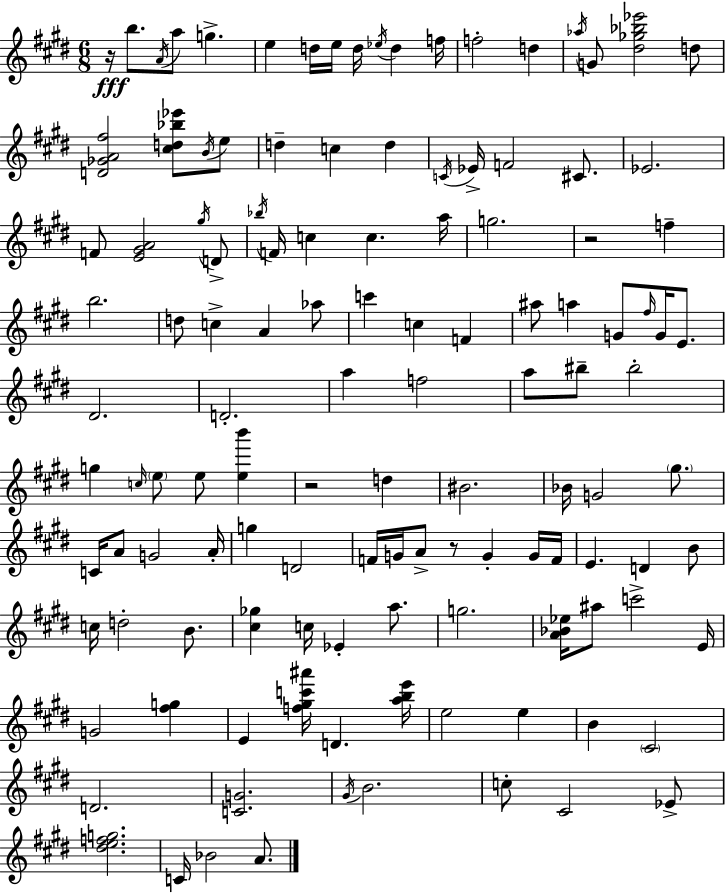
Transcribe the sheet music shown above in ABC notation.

X:1
T:
M:6/8
L:1/8
K:E
!fff!z/2 b3/2 {/A/2} a !accent!=g3 | e2 =d/2 e/2 =d/2 {/_e/2} =d2 =f/2 | .=f4 =d2 | {/_a/2} =G [d_g_b_e']4 =d |
[=D_GAf]4 [c=d_b_e'] {/=B/2} =e | !tenuto!=d2 =c2 =d2 | {/=C/2} !accent!_E/2 =F4 ^C3/2 | _E6 |
=F [EGA]4 {/g/2} !accent!=D | {/_b/2} =F/2 =c2 =c3 a/2 | =g6 | z4 !tenuto!=f2 |
b6 | =d !accent!=c2 A2 _a | =c'2 =c2 =F2 | ^a =a2 =G {f/2} =G/2 E3/2 |
D6 | .=D6 | a2 =f4 | a !tenuto!^b .^b4 |
=g2 {=c/2} e e [eb']2 | z4 =d2 | ^B6 | _B/2 =G4 ^g3/2 |
=C/2 A =G4 .A/2 | =g2 =D4 | =F/2 =G/2 !accent!A z .=G2 =G/2 =F/2 | E3 =D2 B |
=c/2 .=d4 B3/2 | [c_g]2 =c/2 ._E2 a3/2 | =g6 | [A_B_e]/2 ^a !accent!=c'4 =E/2 |
=G4 [f=g]2 | E2 [=fg=c'^a']/2 =D3 [=abe']/2 | e4 e2 | B2 C4 |
=D6 | [=C=G]6 | {/G/2} B6 | .=c ^C4 !accent!_E |
[de=f=g]6 | =C/2 _B4 A3/2 |]